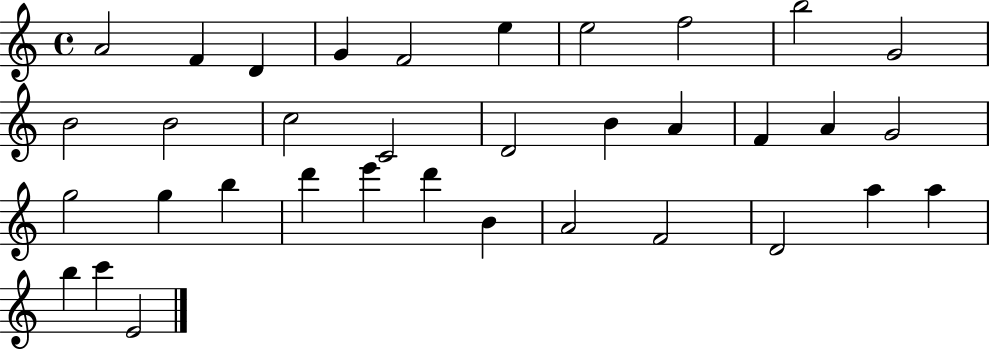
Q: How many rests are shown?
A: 0